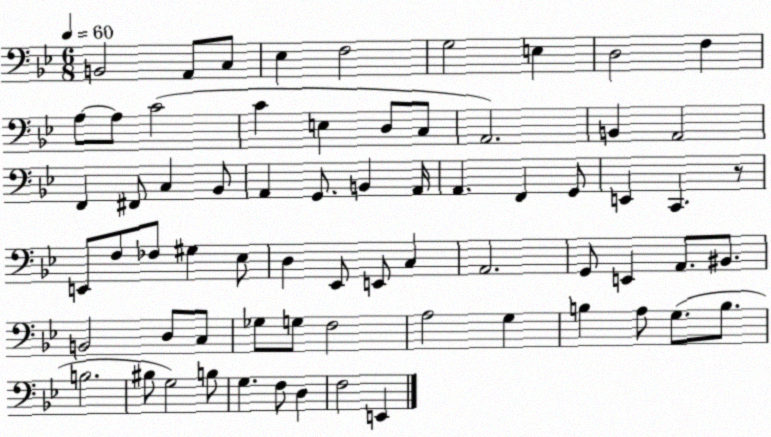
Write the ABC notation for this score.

X:1
T:
M:6/8
L:1/8
Q:1/4=60
K:Bb clef=bass
=B,,4 A,, C, | E,2 F,4 | G,4 =E,2 | D,4 F,2 |
A,- A, (C4 | C2 =E,2 D, C, | A,,6) | =B,,2 A,,4 |
F,,2 ^F,, C,2 B,, | A,,2 G,,3/2 =B,,2 A,,/2 | A,,3 F,,2 G,, | =E,,2 C,,3 z |
=E,, F, _F, ^G,2 _E, | D,2 E,, =E,, C,2 | A,,6 | G,, =E,,2 A,,3/2 ^B,,3/2 |
=B,,4 D, C, | _G, =G, F,4 | A,4 G,2 | =B,2 A, (G,3/2 =B,3/2 |
=B,6 | ^B, G,4) =B, | G,3 F, D,2 | F,4 =E,,2 |]